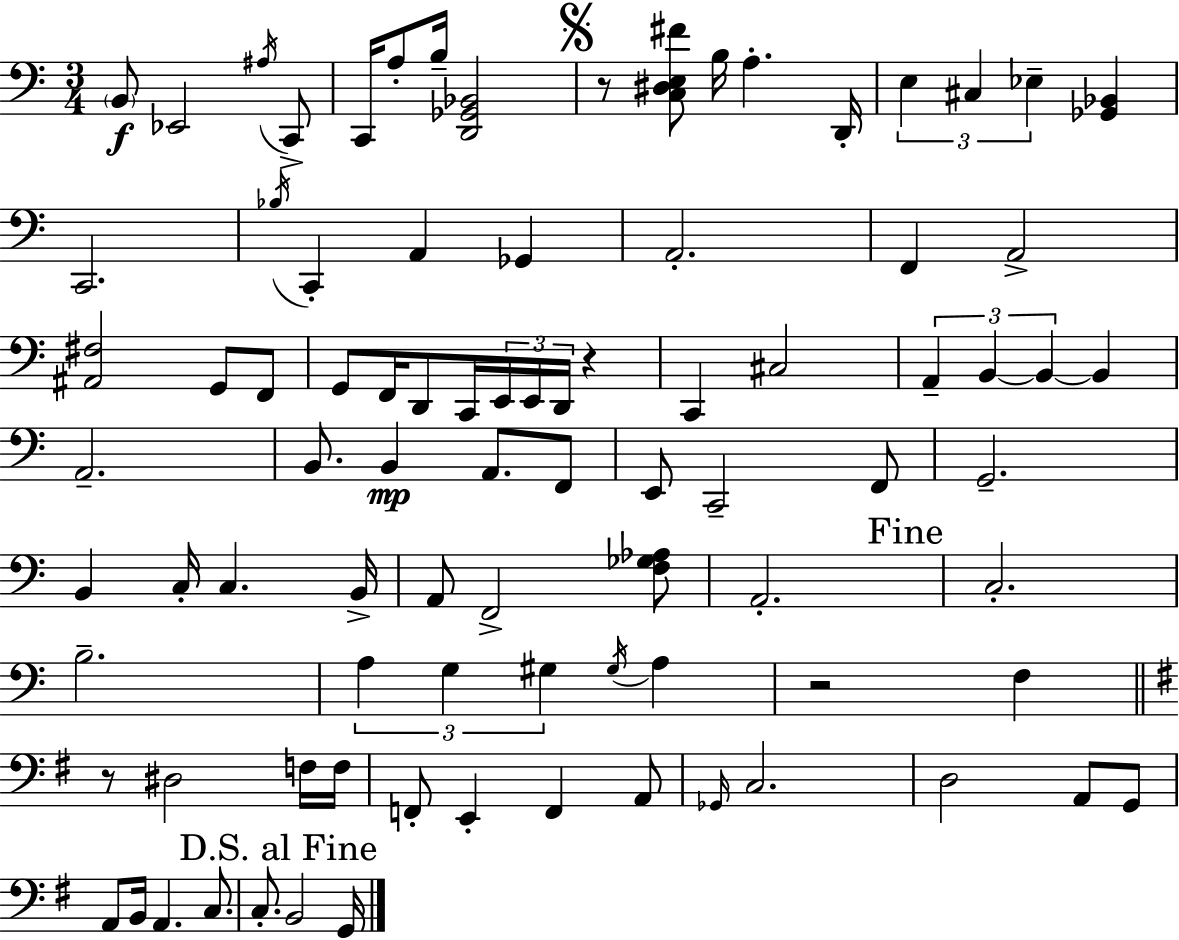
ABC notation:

X:1
T:
M:3/4
L:1/8
K:C clef=bass
!f!B,, _E,,4 {/^A,/2} !accent!C,, | C,,/2 .A, !tenuto!B,/2 [D,,_G,,_B,,]4 !segno!| z [C,^D,E,^F] B,/2 .A,3 .=D,,/2 | (3E,2 ^C,2 !tenuto!_E,2 [_G,,_B,,]2 |
C,,6 | {/_B,/2} .C,,2 A,,2 _G,,2 | .A,,6 | F,,2 !accent!A,,4 |
[^A,,^F,]4 G,, =F,, | G,, F,,/2 D,, C,,/2 (3E,,/2 E,,/2 D,,/2 z2 | C,,2 ^C,4 | (3!tenuto!A,,2 B,,2- B,,2- B,,2 |
!tenuto!A,,6 | B,,3/2 !mp!B,,2 A,,3/2 F,, | E,, !tenuto!C,,4 F,, | !tenuto!G,,6 |
B,,2 .C,/2 C,3 !accent!B,,/2 | A,, !accent!F,,4 [F,_G,_A,] | .A,,6 "^Fine"| .C,6 |
!tenuto!B,6 | (3A,2 G,2 ^G,2 {/^G,/2} A,2 | z4 F,2 ||
K:Em clef=bass
z ^D,4 =F,/2 =F,/2 | .=F,, .E,,2 =F,,2 A,, | {_G,,/2} C,6 | D,4 A,, G,, |
A,, B,,/2 A,,3 C,3/2 | .C,3/2 B,,4 G,,/2 "^D.S. al Fine"|]